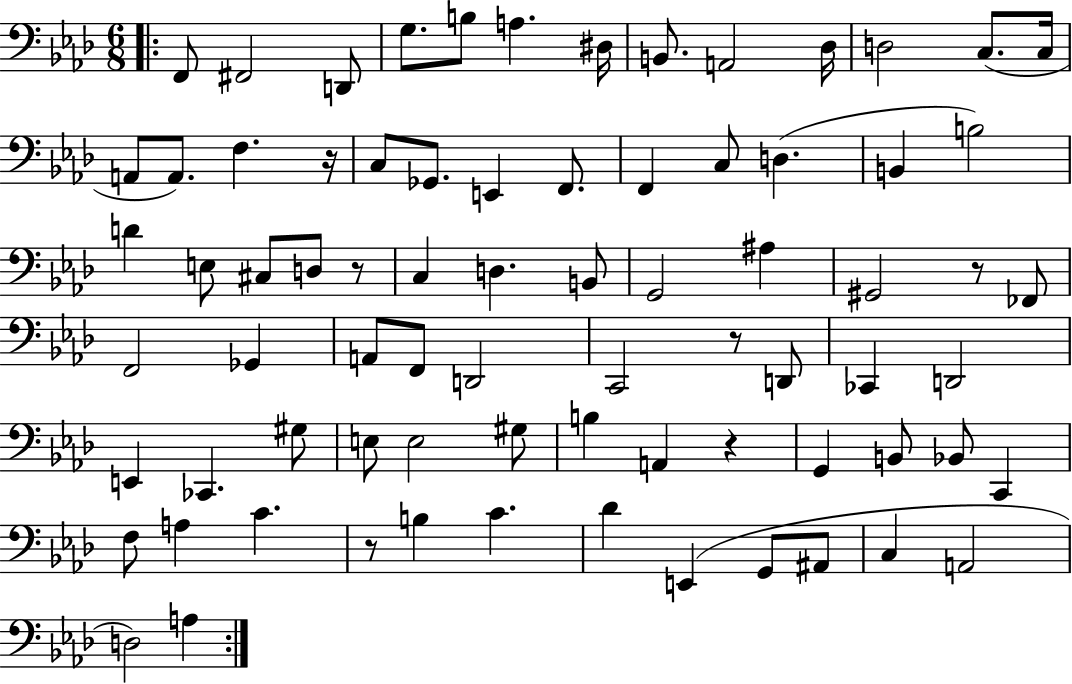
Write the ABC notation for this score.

X:1
T:
M:6/8
L:1/8
K:Ab clef=bass
|: F,, ^F,,4 =D,, | G,3/2 =B, =A,3 ^D,/2 | =B,,3/2 =A,,4 D,/2 | =D,4 (C,3/2 C,/2 |
=A,, =A,,3/2) F,3 z/2 | C, _G,,3/2 =E,,2 F,,3/2 | F,,2 C, (=D,3 | =B,,2 =B,4) |
=D2 =E, ^C, =D, z | C,2 =D,3 =B,, | G,,4 ^A,2 | ^G,,4 z _F,, |
F,,4 _G,,2 | =A,, F,, =D,,4 | C,,4 z =D,, | _C,,2 =D,,4 |
=E,,2 _C,,3 ^G, | =E, =E,4 ^G, | =B,2 =A,,2 z2 | G,,2 =B,, _B,, C,,2 |
F, =A,2 C3 | z =B,2 C3 | D2 (=E,,2 G,, ^A,, | C,2 =A,,4 |
=D,4) =A,2 :|